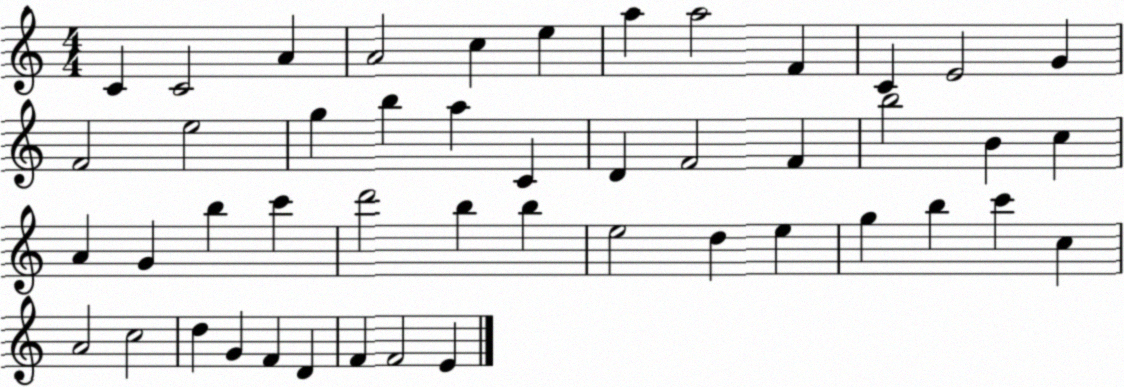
X:1
T:
M:4/4
L:1/8
K:C
C2 C4 A2 | A4 c2 e2 | a2 a4 F2 | C2 E4 G2 |
F4 e4 | g2 b2 a2 C2 | D2 F4 F2 | b4 B2 c2 |
A2 G2 b2 c'2 | d'4 b2 b2 | e4 d2 e2 | g2 b2 c'2 c2 |
A4 c4 | d2 G2 F2 D2 | F2 F4 E2 |]